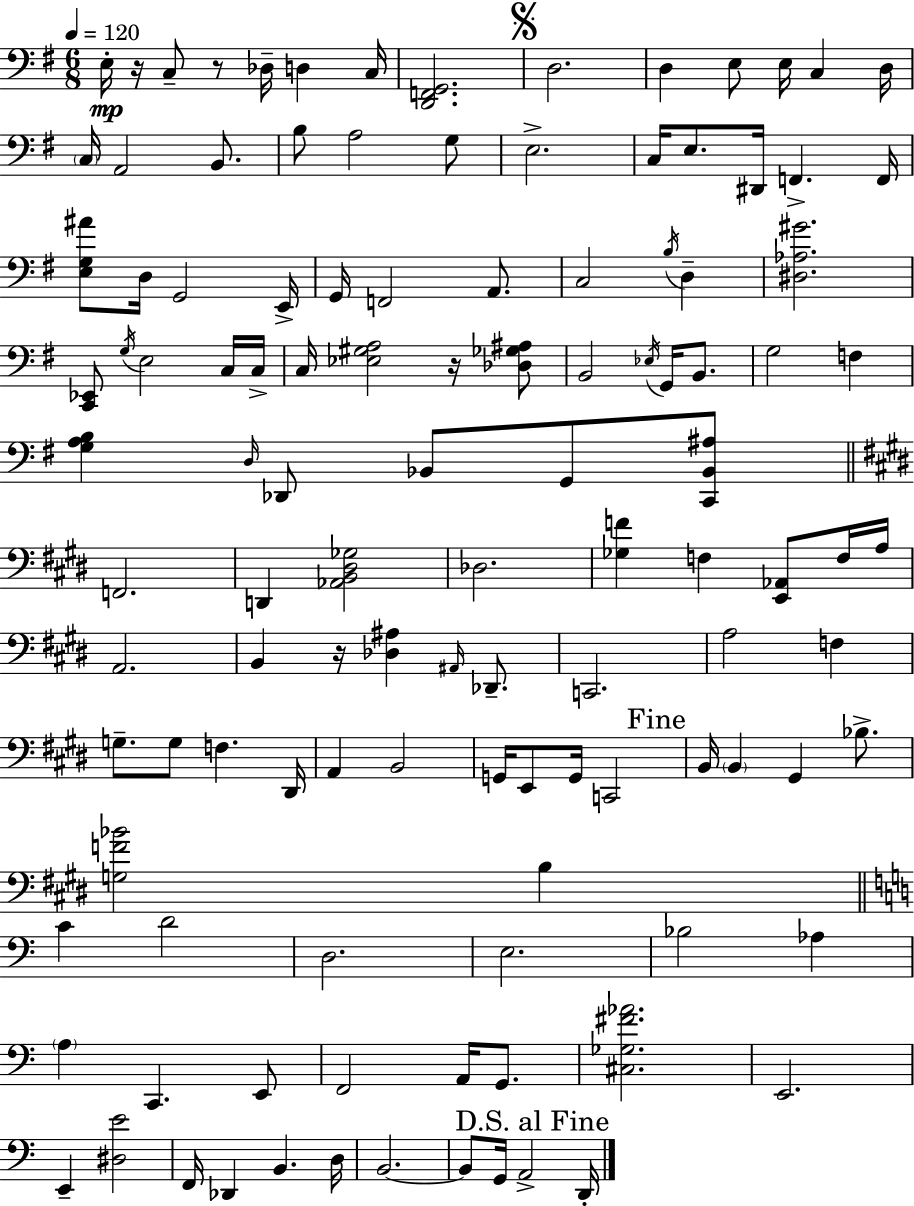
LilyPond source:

{
  \clef bass
  \numericTimeSignature
  \time 6/8
  \key e \minor
  \tempo 4 = 120
  e16-.\mp r16 c8-- r8 des16-- d4 c16 | <d, f, g,>2. | \mark \markup { \musicglyph "scripts.segno" } d2. | d4 e8 e16 c4 d16 | \break \parenthesize c16 a,2 b,8. | b8 a2 g8 | e2.-> | c16 e8. dis,16 f,4.-> f,16 | \break <e g ais'>8 d16 g,2 e,16-> | g,16 f,2 a,8. | c2 \acciaccatura { b16 } d4-- | <dis aes gis'>2. | \break <c, ees,>8 \acciaccatura { g16 } e2 c16 c16-> | c16 <ees gis a>2 r16 <des ges ais>8 | b,2 \acciaccatura { ees16 } g,16 b,8. | g2 f4 | \break <g a b>4 \grace { d16 } des,8 bes,8 g,8 <c, bes, ais>8 | \bar "||" \break \key e \major f,2. | d,4 <aes, b, dis ges>2 | des2. | <ges f'>4 f4 <e, aes,>8 f16 a16 | \break a,2. | b,4 r16 <des ais>4 \grace { ais,16 } des,8.-- | c,2. | a2 f4 | \break g8.-- g8 f4. dis,16 | a,4 b,2 | g,16 e,8 g,16 c,2 | \once \override Score.RehearsalMark.break-visibility = #begin-of-line-invisible \once \override Score.RehearsalMark.self-alignment-X = #RIGHT \mark "Fine" b,16 \parenthesize b,4 gis,4 bes8.-> | \break <g f' bes'>2 b4 | \bar "||" \break \key c \major c'4 d'2 | d2. | e2. | bes2 aes4 | \break \parenthesize a4 c,4. e,8 | f,2 a,16 g,8. | <cis ges fis' aes'>2. | e,2. | \break e,4-- <dis e'>2 | f,16 des,4 b,4. d16 | b,2.~ | b,8 g,16 a,2-> d,16-. | \break \once \override Score.RehearsalMark.break-visibility = #begin-of-line-invisible \once \override Score.RehearsalMark.self-alignment-X = #RIGHT \mark "D.S. al Fine" \bar "|."
}